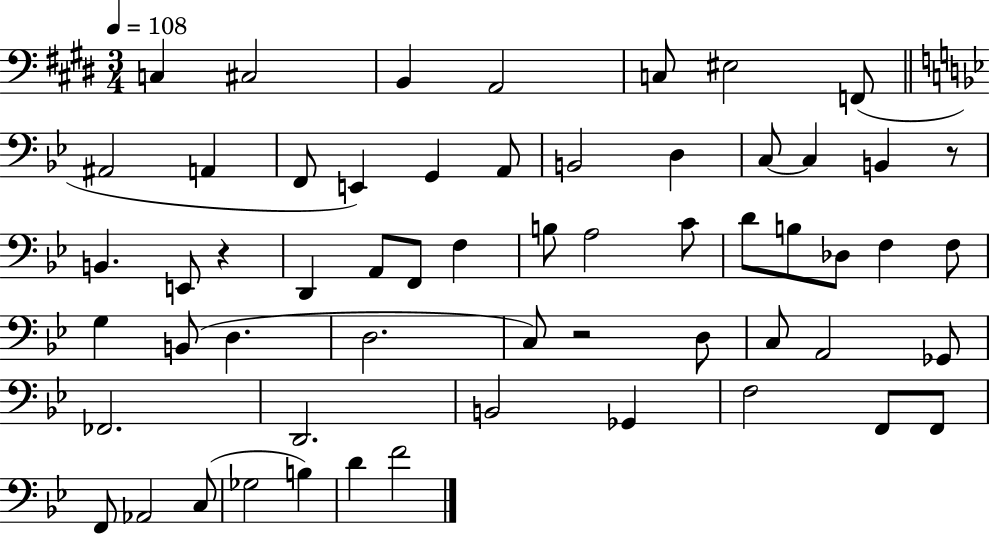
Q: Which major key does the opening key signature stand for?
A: E major